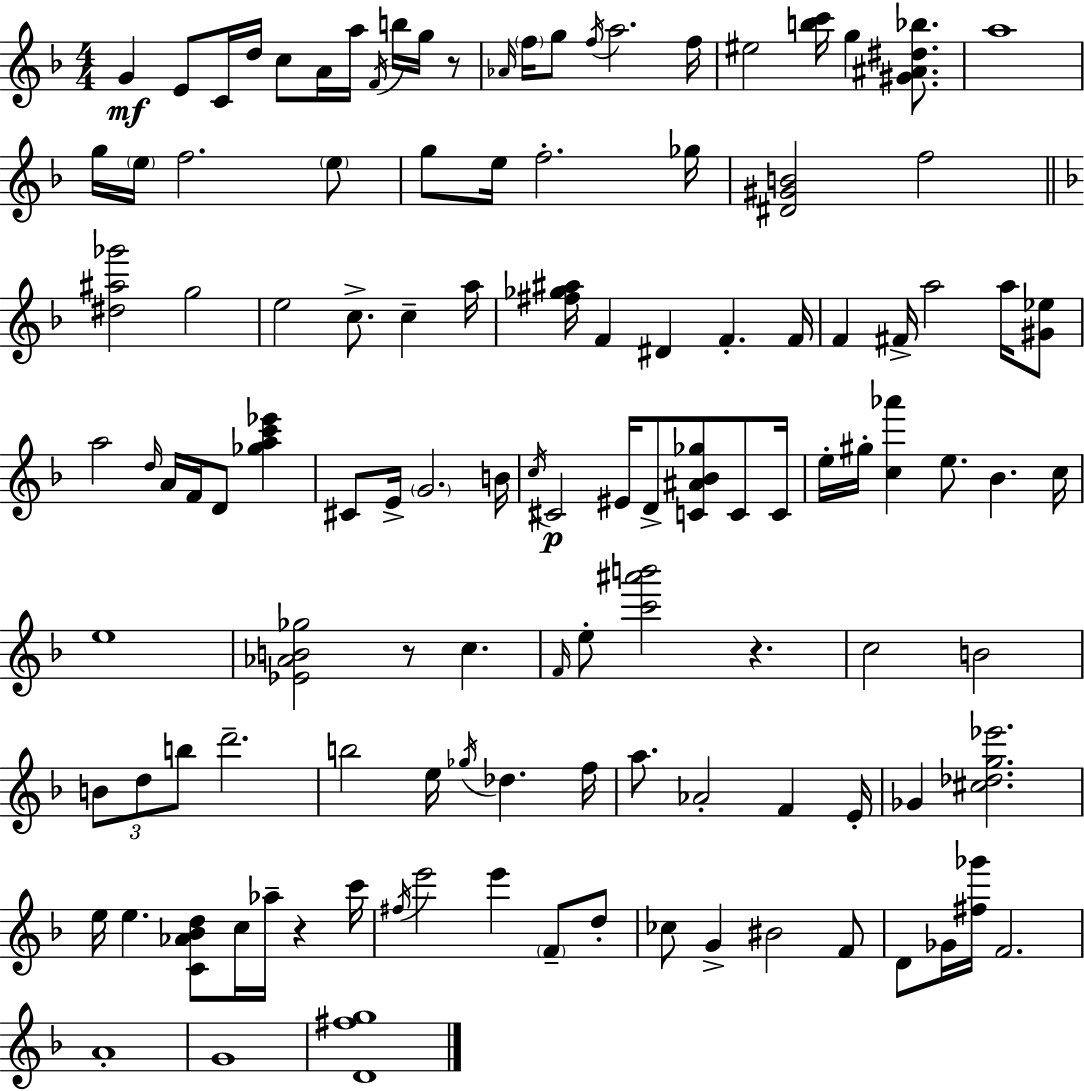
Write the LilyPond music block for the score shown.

{
  \clef treble
  \numericTimeSignature
  \time 4/4
  \key f \major
  g'4\mf e'8 c'16 d''16 c''8 a'16 a''16 \acciaccatura { f'16 } b''16 g''16 r8 | \grace { aes'16 } \parenthesize f''16 g''8 \acciaccatura { f''16 } a''2. f''16 | eis''2 <b'' c'''>16 g''4 <gis' ais' dis'' bes''>8. | a''1 | \break g''16 \parenthesize e''16 f''2. \parenthesize e''8 | g''8 e''16 f''2.-. ges''16 | <dis' gis' b'>2 f''2 | \bar "||" \break \key d \minor <dis'' ais'' ges'''>2 g''2 | e''2 c''8.-> c''4-- a''16 | <fis'' ges'' ais''>16 f'4 dis'4 f'4.-. f'16 | f'4 fis'16-> a''2 a''16 <gis' ees''>8 | \break a''2 \grace { d''16 } a'16 f'16 d'8 <ges'' a'' c''' ees'''>4 | cis'8 e'16-> \parenthesize g'2. b'16 | \acciaccatura { c''16 } cis'2\p eis'16 d'8-> <c' ais' bes' ges''>8 c'8 c'16 | e''16-. gis''16-. <c'' aes'''>4 e''8. bes'4. c''16 | \break e''1 | <ees' aes' b' ges''>2 r8 c''4. | \grace { f'16 } e''8-. <c''' ais''' b'''>2 r4. | c''2 b'2 | \break \tuplet 3/2 { b'8 d''8 b''8 } d'''2.-- | b''2 e''16 \acciaccatura { ges''16 } des''4. f''16 | a''8. aes'2-. f'4 e'16-. | ges'4 <cis'' des'' g'' ees'''>2. | \break e''16 e''4. <c' aes' bes' d''>8 c''16 aes''16-- r4 c'''16 | \acciaccatura { fis''16 } e'''2 e'''4 \parenthesize f'8-- d''8-. | ces''8 g'4-> bis'2 f'8 | d'8 ges'16 <fis'' ges'''>16 f'2. | \break a'1-. | g'1 | <d' fis'' g''>1 | \bar "|."
}